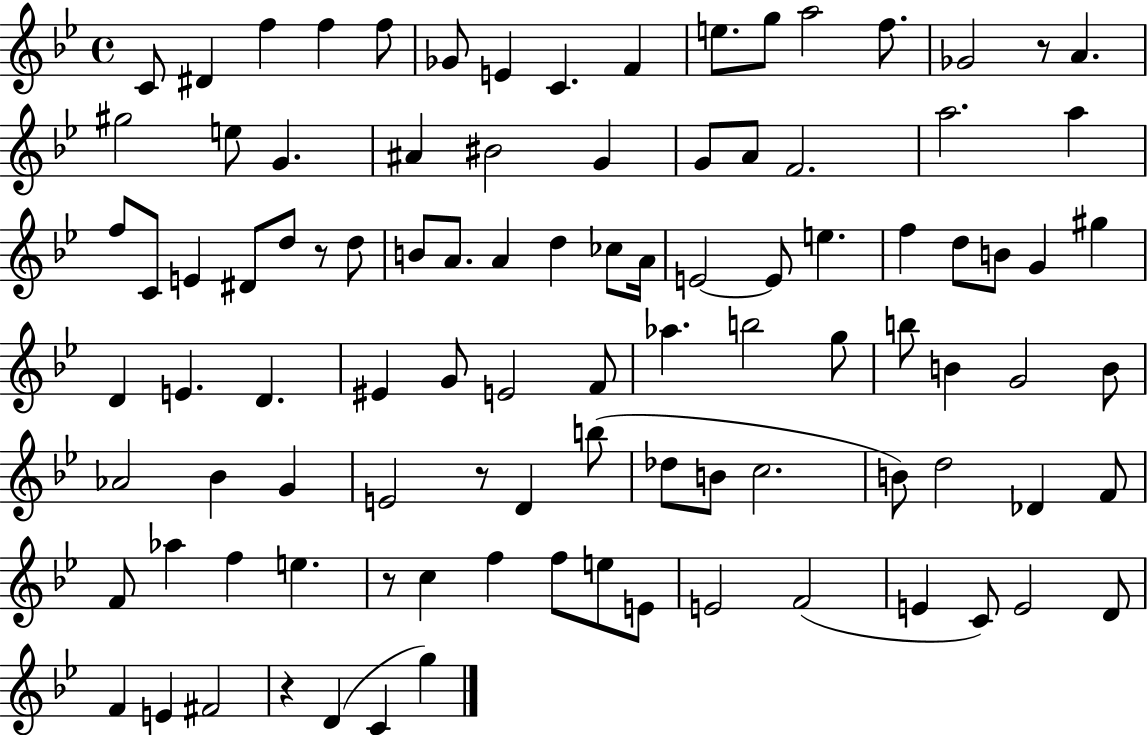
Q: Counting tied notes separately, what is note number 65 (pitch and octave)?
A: D4